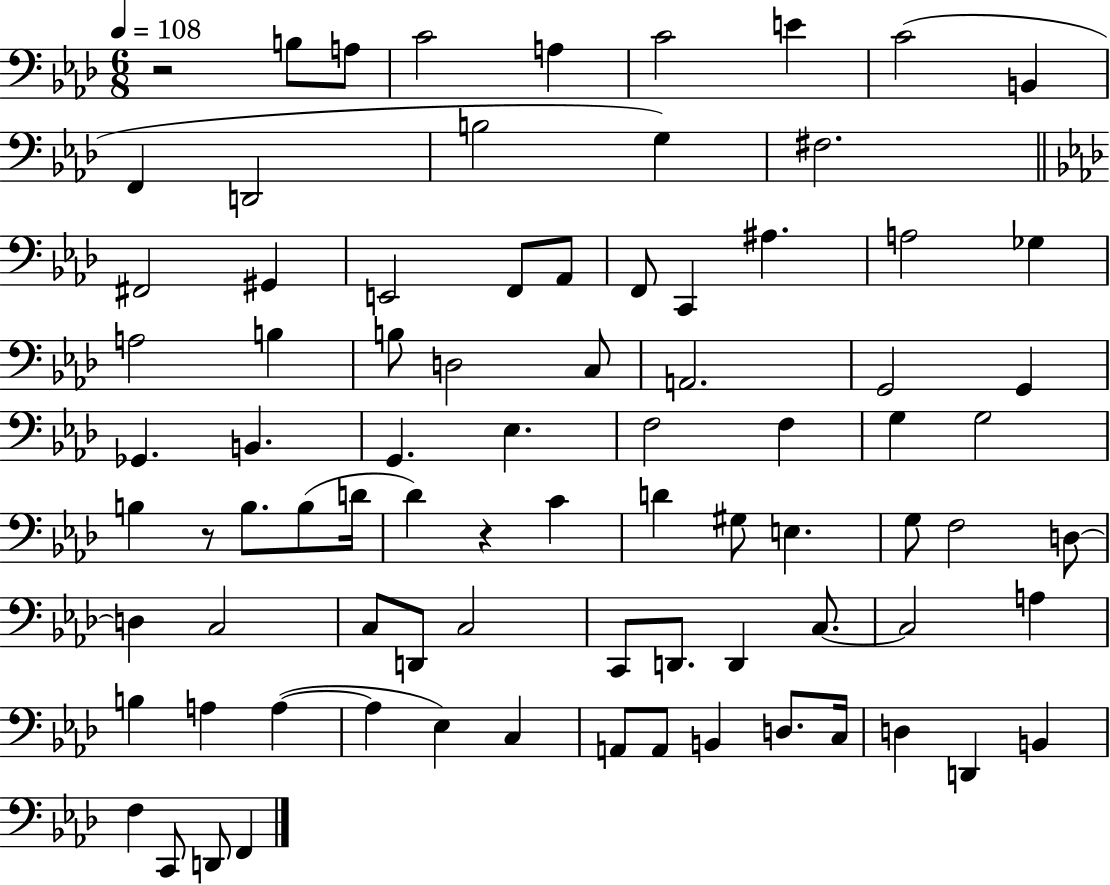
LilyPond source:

{
  \clef bass
  \numericTimeSignature
  \time 6/8
  \key aes \major
  \tempo 4 = 108
  r2 b8 a8 | c'2 a4 | c'2 e'4 | c'2( b,4 | \break f,4 d,2 | b2 g4) | fis2. | \bar "||" \break \key f \minor fis,2 gis,4 | e,2 f,8 aes,8 | f,8 c,4 ais4. | a2 ges4 | \break a2 b4 | b8 d2 c8 | a,2. | g,2 g,4 | \break ges,4. b,4. | g,4. ees4. | f2 f4 | g4 g2 | \break b4 r8 b8. b8( d'16 | des'4) r4 c'4 | d'4 gis8 e4. | g8 f2 d8~ | \break d4 c2 | c8 d,8 c2 | c,8 d,8. d,4 c8.~ | c2 a4 | \break b4 a4 a4~( | a4 ees4) c4 | a,8 a,8 b,4 d8. c16 | d4 d,4 b,4 | \break f4 c,8 d,8 f,4 | \bar "|."
}